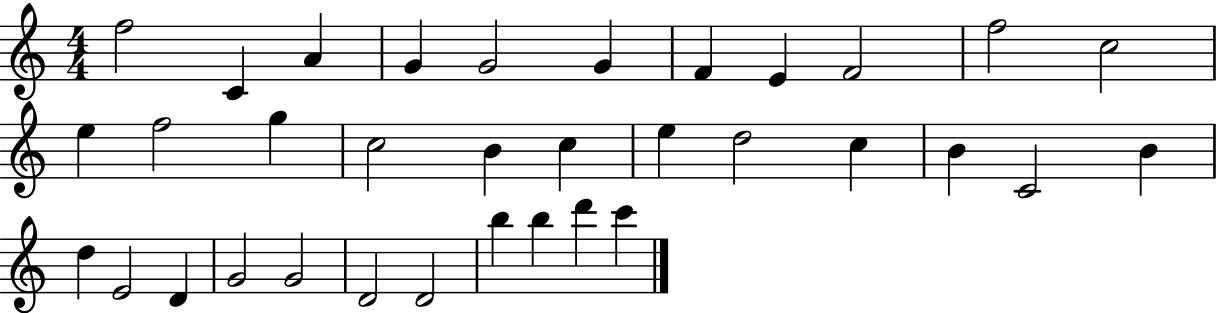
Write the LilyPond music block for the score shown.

{
  \clef treble
  \numericTimeSignature
  \time 4/4
  \key c \major
  f''2 c'4 a'4 | g'4 g'2 g'4 | f'4 e'4 f'2 | f''2 c''2 | \break e''4 f''2 g''4 | c''2 b'4 c''4 | e''4 d''2 c''4 | b'4 c'2 b'4 | \break d''4 e'2 d'4 | g'2 g'2 | d'2 d'2 | b''4 b''4 d'''4 c'''4 | \break \bar "|."
}